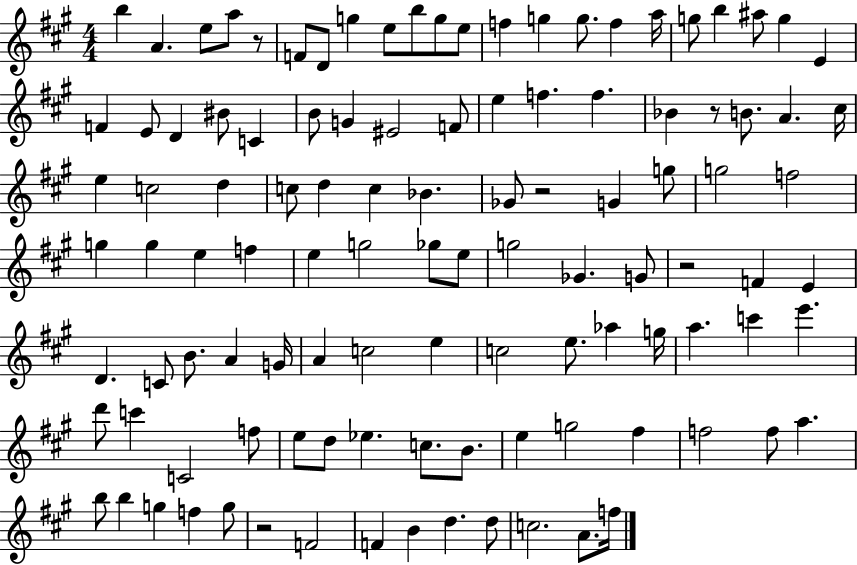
B5/q A4/q. E5/e A5/e R/e F4/e D4/e G5/q E5/e B5/e G5/e E5/e F5/q G5/q G5/e. F5/q A5/s G5/e B5/q A#5/e G5/q E4/q F4/q E4/e D4/q B#4/e C4/q B4/e G4/q E#4/h F4/e E5/q F5/q. F5/q. Bb4/q R/e B4/e. A4/q. C#5/s E5/q C5/h D5/q C5/e D5/q C5/q Bb4/q. Gb4/e R/h G4/q G5/e G5/h F5/h G5/q G5/q E5/q F5/q E5/q G5/h Gb5/e E5/e G5/h Gb4/q. G4/e R/h F4/q E4/q D4/q. C4/e B4/e. A4/q G4/s A4/q C5/h E5/q C5/h E5/e. Ab5/q G5/s A5/q. C6/q E6/q. D6/e C6/q C4/h F5/e E5/e D5/e Eb5/q. C5/e. B4/e. E5/q G5/h F#5/q F5/h F5/e A5/q. B5/e B5/q G5/q F5/q G5/e R/h F4/h F4/q B4/q D5/q. D5/e C5/h. A4/e. F5/s